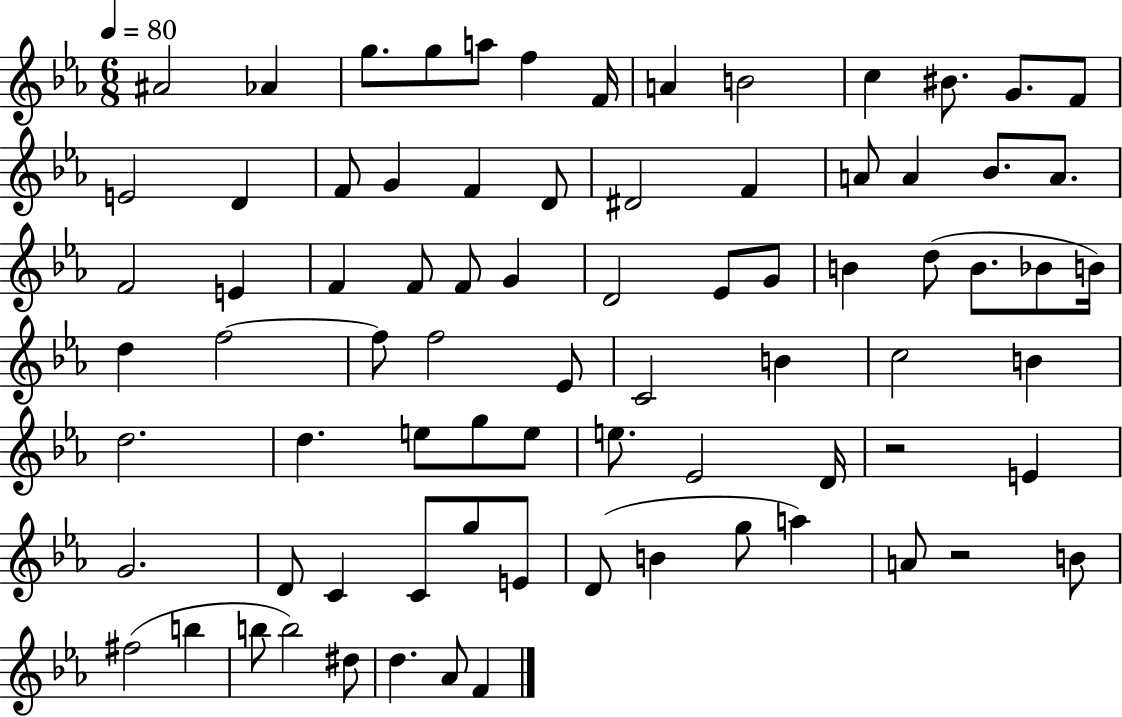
A#4/h Ab4/q G5/e. G5/e A5/e F5/q F4/s A4/q B4/h C5/q B#4/e. G4/e. F4/e E4/h D4/q F4/e G4/q F4/q D4/e D#4/h F4/q A4/e A4/q Bb4/e. A4/e. F4/h E4/q F4/q F4/e F4/e G4/q D4/h Eb4/e G4/e B4/q D5/e B4/e. Bb4/e B4/s D5/q F5/h F5/e F5/h Eb4/e C4/h B4/q C5/h B4/q D5/h. D5/q. E5/e G5/e E5/e E5/e. Eb4/h D4/s R/h E4/q G4/h. D4/e C4/q C4/e G5/e E4/e D4/e B4/q G5/e A5/q A4/e R/h B4/e F#5/h B5/q B5/e B5/h D#5/e D5/q. Ab4/e F4/q